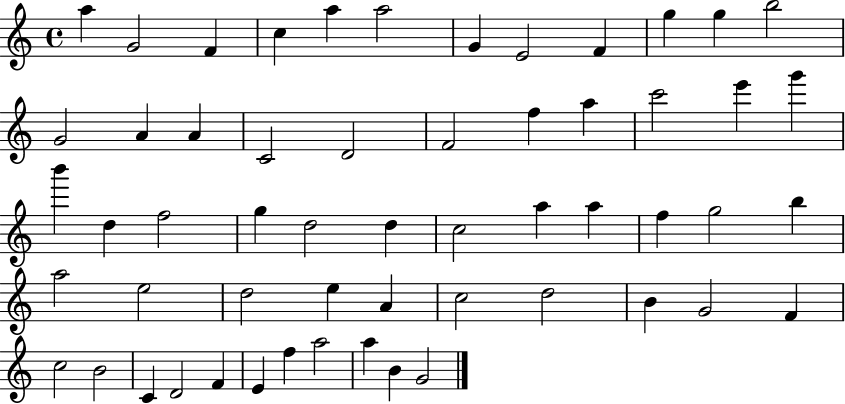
{
  \clef treble
  \time 4/4
  \defaultTimeSignature
  \key c \major
  a''4 g'2 f'4 | c''4 a''4 a''2 | g'4 e'2 f'4 | g''4 g''4 b''2 | \break g'2 a'4 a'4 | c'2 d'2 | f'2 f''4 a''4 | c'''2 e'''4 g'''4 | \break b'''4 d''4 f''2 | g''4 d''2 d''4 | c''2 a''4 a''4 | f''4 g''2 b''4 | \break a''2 e''2 | d''2 e''4 a'4 | c''2 d''2 | b'4 g'2 f'4 | \break c''2 b'2 | c'4 d'2 f'4 | e'4 f''4 a''2 | a''4 b'4 g'2 | \break \bar "|."
}